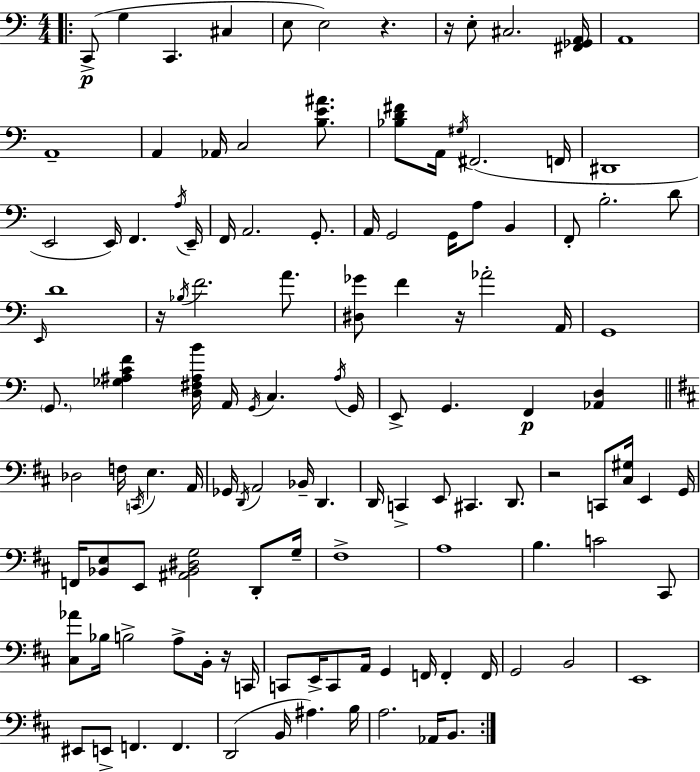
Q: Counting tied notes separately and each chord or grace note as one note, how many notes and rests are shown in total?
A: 123